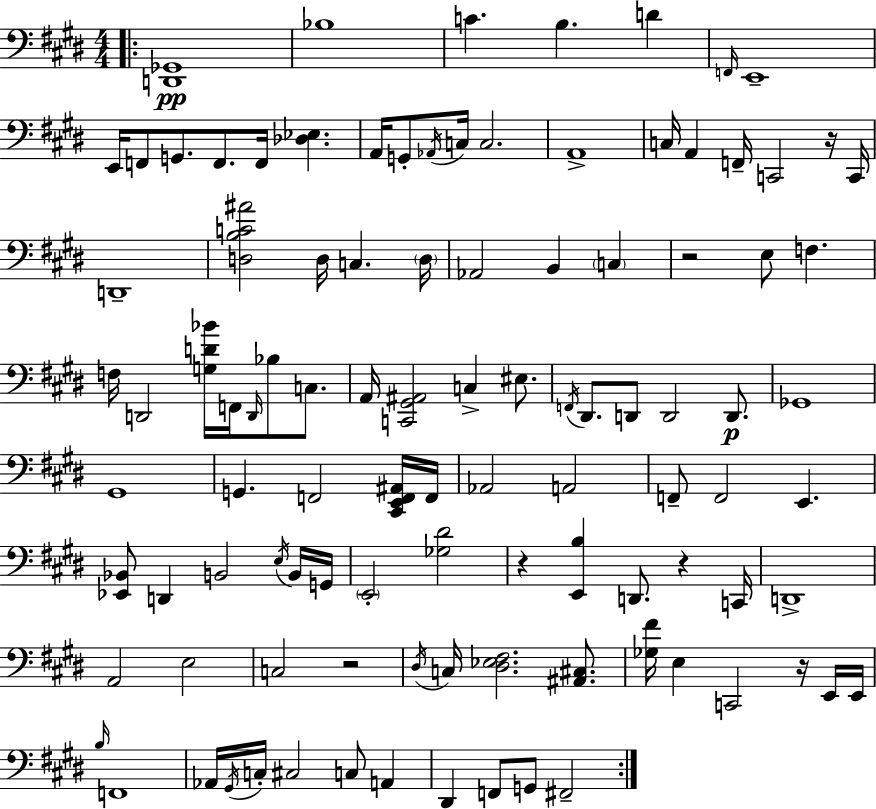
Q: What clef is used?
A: bass